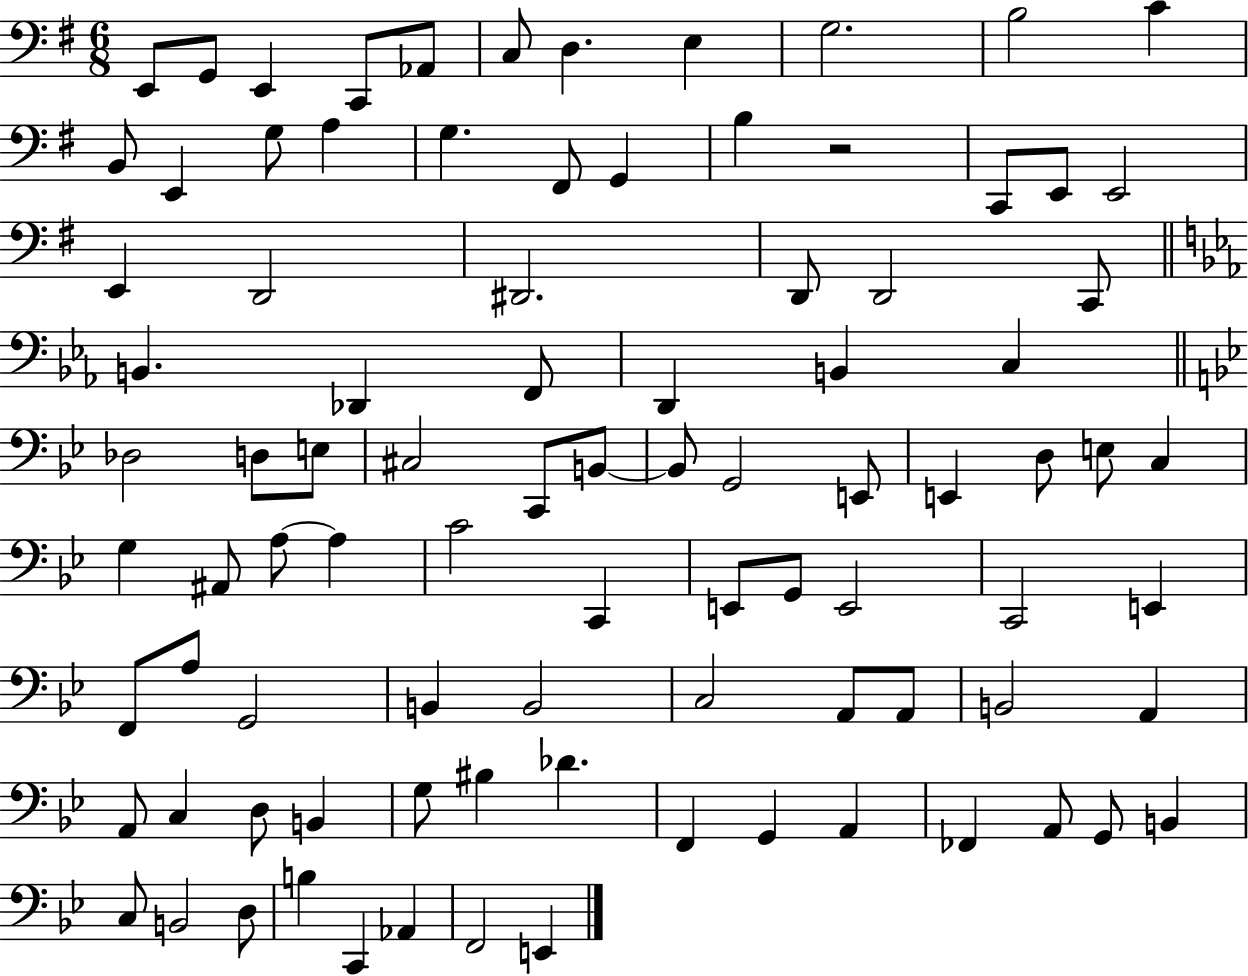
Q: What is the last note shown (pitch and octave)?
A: E2